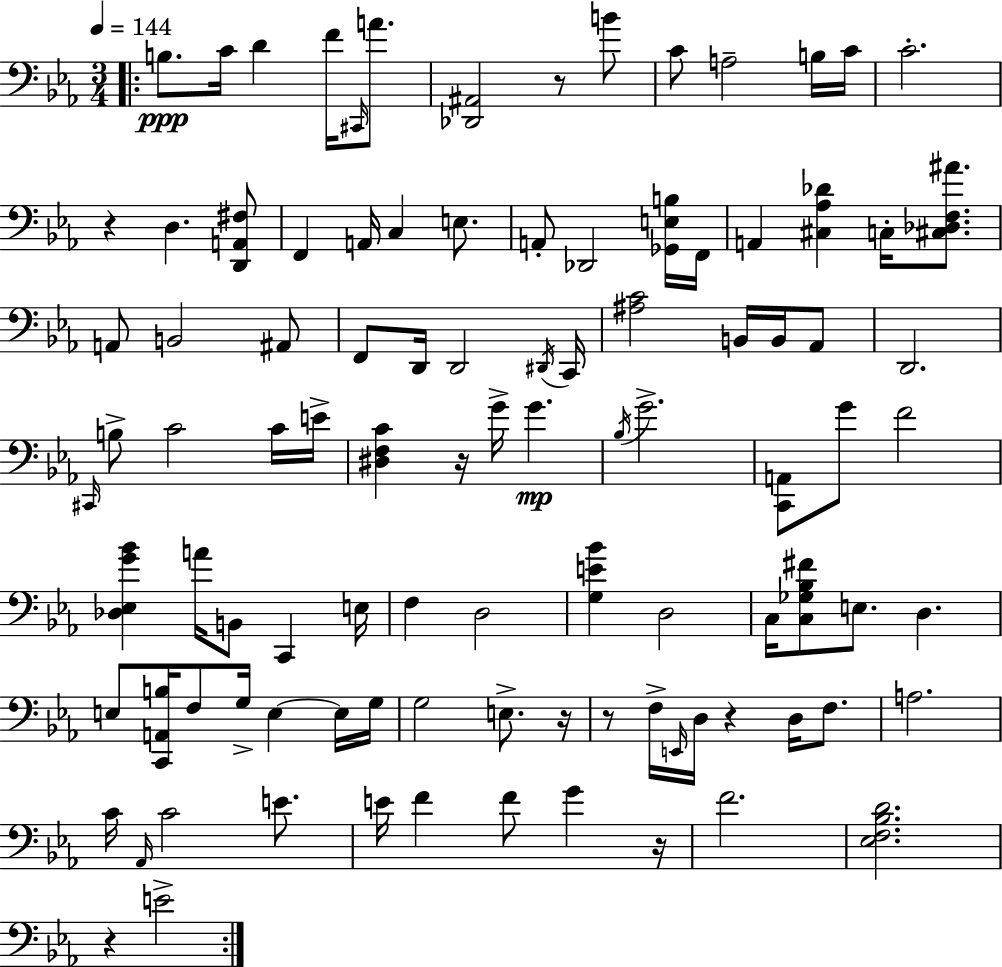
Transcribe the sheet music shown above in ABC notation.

X:1
T:
M:3/4
L:1/8
Q:1/4=144
K:Cm clef=bass
|: !ppp!=B,3/2 C/2 D2 F/2 {^C,,/2} =A3/2 | [_D,,^A,,]4 z =B | C !tenuto!=A,4 =B,/2 C/2 | .C6 |
z2 D,3 [D,,=A,,^F,] | F,,2 =A,,/2 C,2 =E,3/2 | .=A,, _D,,4 [_G,,=E,=B,]/2 F,,/2 | =A,,2 [^C,_A,_D]2 .=C,/2 [^C,_D,F,^A]3/2 |
=A,, =B,,4 ^A,, | F,, D,,/2 D,,4 {/^D,,/2} C,,/2 | [^A,C]4 =B,,/2 =B,,/2 _A,, | D,,6 |
{^C,,/2} !accent!=B, =C4 =C/2 !accent!=E/2 | [^D,F,C]2 z/2 !accent!G/2 !mp!G3 | {/B,/2} !accent!G6 | [C,,=A,,] G F4 |
[_D,E,GB]2 =A/2 =B,, C,,2 =E,/2 | F,2 D,4 | [G,=EB]2 D,4 | C,/2 [C,_G,B,^F] =E,3/2 D,3 |
=E, [C,,=A,,=B,]/2 F, !accent!G,/2 =E,2- =E,/2 G,/2 | G,4 !accent!=E,3/2 z/2 | z !accent!F,/2 {=E,,/2} D,/2 z2 D,/2 F,3/2 | =A,6 |
C/2 {A,,/2} C4 =E3/2 | =E/2 F2 F G2 z/2 | F6 | [E,F,B,D]6 |
z2 !accent!=E4 :|